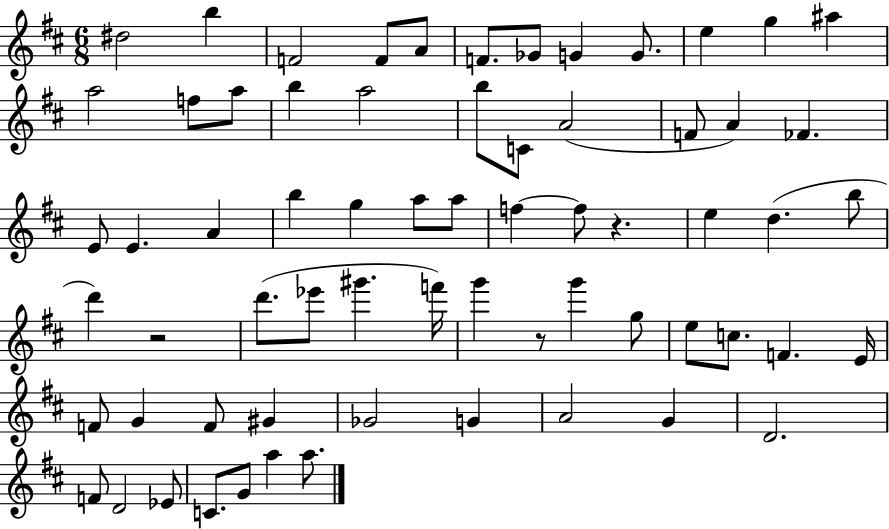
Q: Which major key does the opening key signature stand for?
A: D major